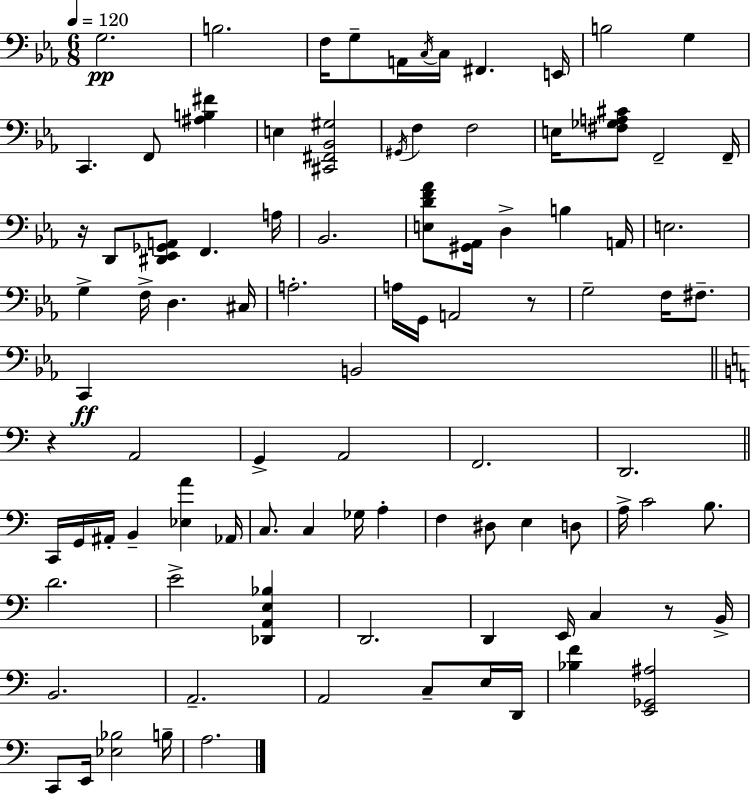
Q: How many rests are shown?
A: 4